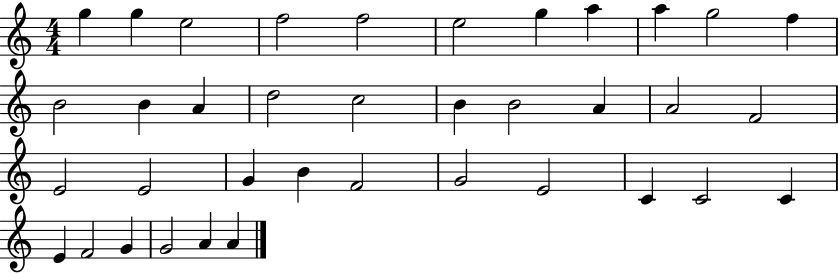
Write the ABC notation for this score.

X:1
T:
M:4/4
L:1/8
K:C
g2 g2 e4 | f4 f4 | e4 g2 a2 | a2 g4 f2 |
B4 B2 A2 | d4 c4 | B2 B4 A2 | A4 F4 |
E4 E4 | G2 B2 F4 | G4 E4 | C2 C4 C2 |
E2 F4 G2 | G4 A2 A2 |]